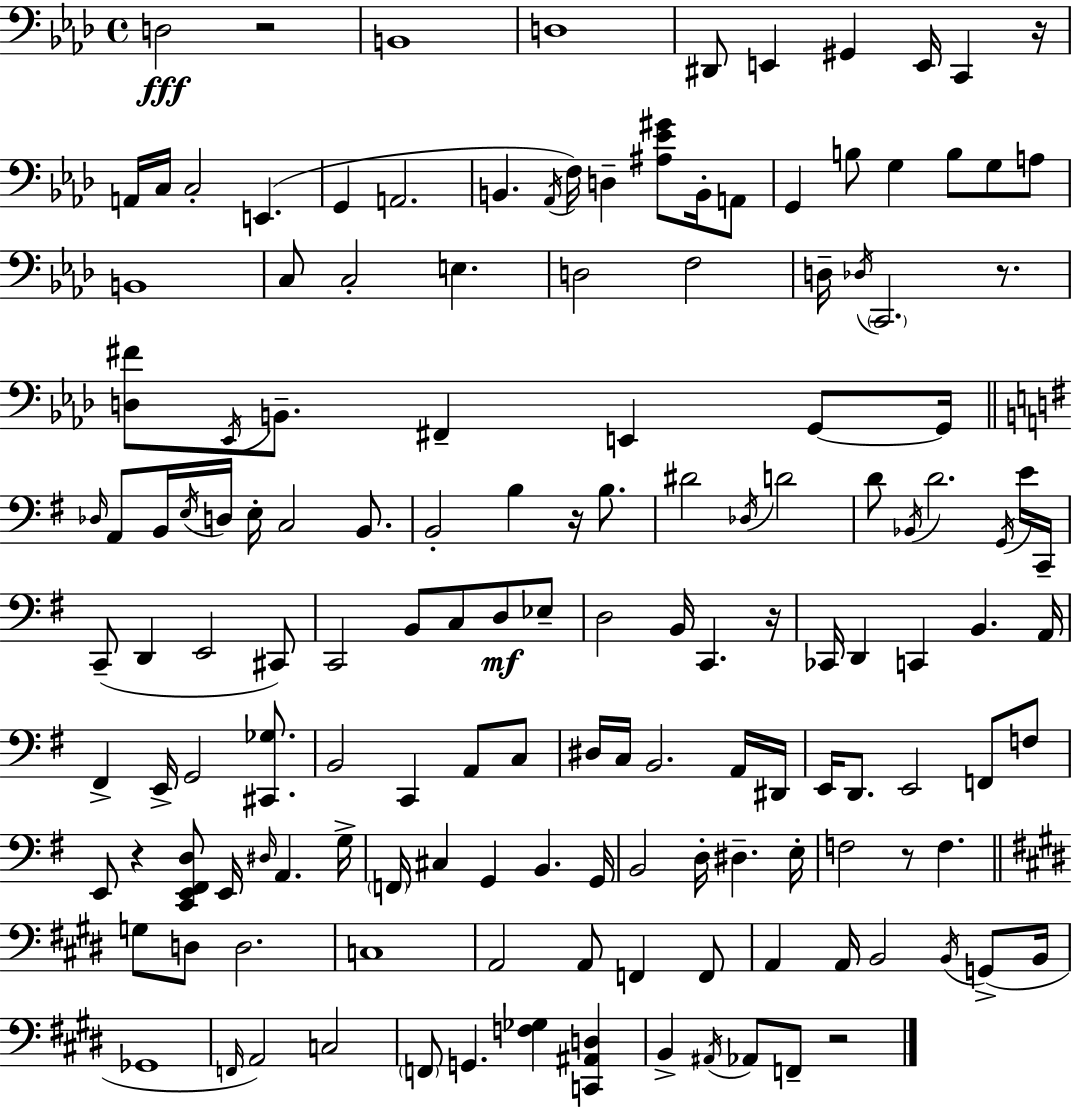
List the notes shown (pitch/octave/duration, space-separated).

D3/h R/h B2/w D3/w D#2/e E2/q G#2/q E2/s C2/q R/s A2/s C3/s C3/h E2/q. G2/q A2/h. B2/q. {Ab2/s} F3/s D3/q [A#3,Eb4,G#4]/e B2/s A2/e G2/q B3/e G3/q B3/e G3/e A3/e B2/w C3/e C3/h E3/q. D3/h F3/h D3/s {Db3/s} C2/h. R/e. [D3,F#4]/e {Eb2/s} B2/e. F#2/q E2/q G2/e G2/s {Db3/s} A2/e B2/s {E3/s} D3/s E3/s C3/h B2/e. B2/h B3/q R/s B3/e. D#4/h {Db3/s} D4/h D4/e {Bb2/s} D4/h. {G2/s} E4/s C2/s C2/e D2/q E2/h C#2/e C2/h B2/e C3/e D3/e Eb3/e D3/h B2/s C2/q. R/s Cb2/s D2/q C2/q B2/q. A2/s F#2/q E2/s G2/h [C#2,Gb3]/e. B2/h C2/q A2/e C3/e D#3/s C3/s B2/h. A2/s D#2/s E2/s D2/e. E2/h F2/e F3/e E2/e R/q [C2,E2,F#2,D3]/e E2/s {D#3/s} A2/q. G3/s F2/s C#3/q G2/q B2/q. G2/s B2/h D3/s D#3/q. E3/s F3/h R/e F3/q. G3/e D3/e D3/h. C3/w A2/h A2/e F2/q F2/e A2/q A2/s B2/h {B2/s} G2/e B2/s Gb2/w {F2/s} A2/h C3/h F2/e G2/q. [F3,Gb3]/q [C2,A#2,D3]/q B2/q {A#2/s} Ab2/e F2/e R/h